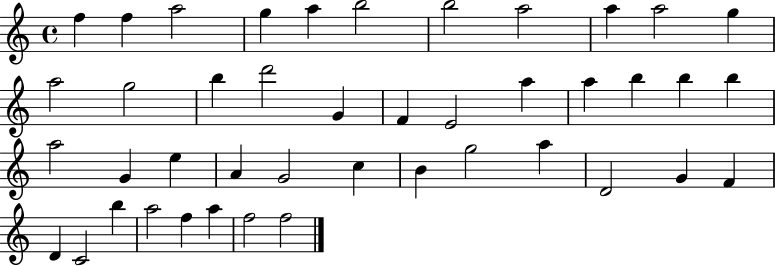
F5/q F5/q A5/h G5/q A5/q B5/h B5/h A5/h A5/q A5/h G5/q A5/h G5/h B5/q D6/h G4/q F4/q E4/h A5/q A5/q B5/q B5/q B5/q A5/h G4/q E5/q A4/q G4/h C5/q B4/q G5/h A5/q D4/h G4/q F4/q D4/q C4/h B5/q A5/h F5/q A5/q F5/h F5/h